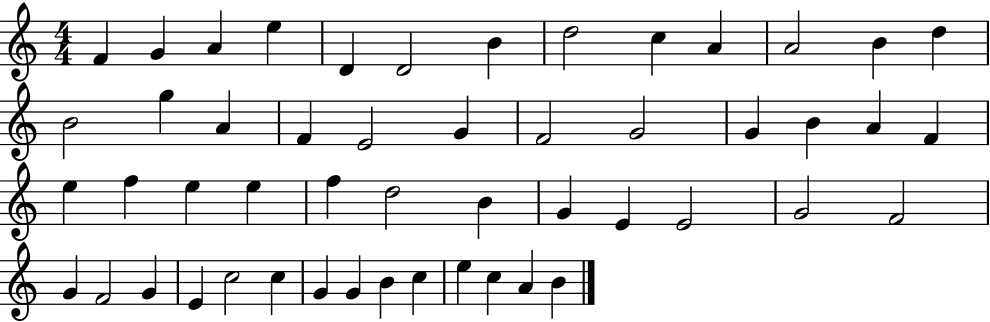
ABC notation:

X:1
T:
M:4/4
L:1/8
K:C
F2 G2 A2 e2 | D2 D4 B2 | d4 c2 A2 | A4 B2 d2 |
B4 g2 A2 | F2 E4 G2 | F4 G4 | G2 B2 A2 F2 |
e2 f2 e2 e2 | f2 d4 B2 | G2 E2 E4 | G4 F4 |
G2 F4 G2 | E2 c4 c2 | G2 G2 B2 c2 | e2 c2 A2 B2 |]